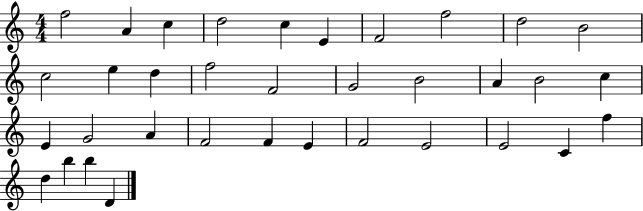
{
  \clef treble
  \numericTimeSignature
  \time 4/4
  \key c \major
  f''2 a'4 c''4 | d''2 c''4 e'4 | f'2 f''2 | d''2 b'2 | \break c''2 e''4 d''4 | f''2 f'2 | g'2 b'2 | a'4 b'2 c''4 | \break e'4 g'2 a'4 | f'2 f'4 e'4 | f'2 e'2 | e'2 c'4 f''4 | \break d''4 b''4 b''4 d'4 | \bar "|."
}